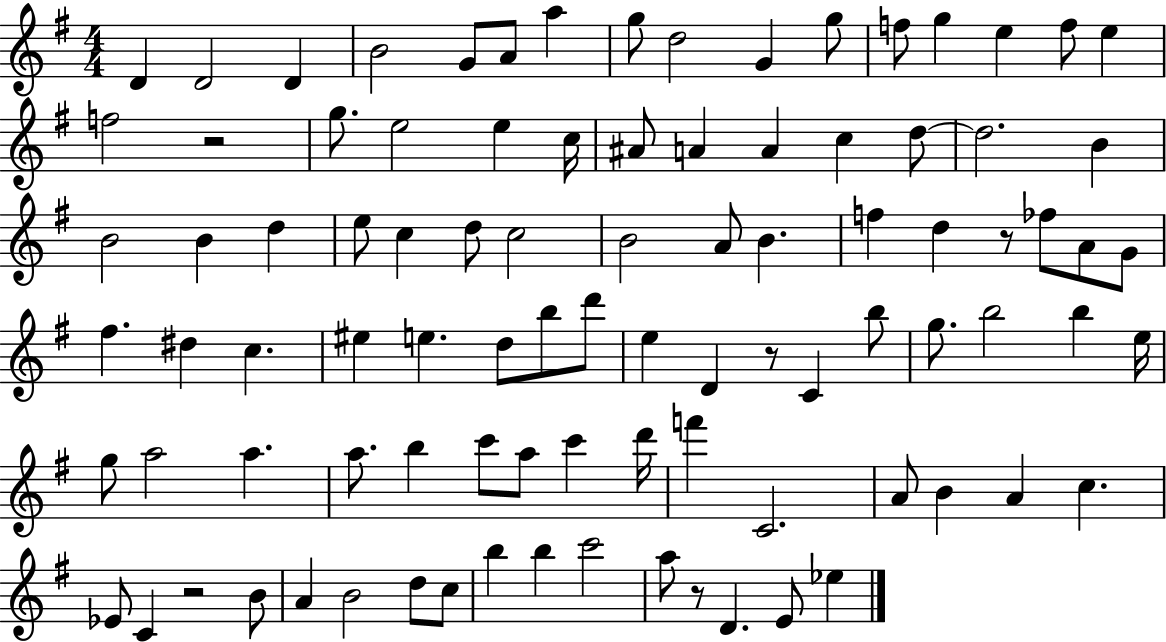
X:1
T:
M:4/4
L:1/8
K:G
D2 D4 D2 | B4 G A a2 | g d4 G2 g | =f g2 e2 =f e2 |
=f4 z4 | g3/2 e4 e2 c/2 | ^A =A2 =A2 c2 d- | d6 B2 |
B4 B2 d2 | e c2 d c4 | B4 A B3 | =f2 d2 z _f A G |
f3 ^d2 c3 | ^e2 =e3 d b d' | e2 D2 z C2 b | g3/2 b4 b2 e/2 |
g a4 a3 | a3/2 b2 c' a c'2 d'/2 | =f'2 C6 | A B2 A2 c3 |
_E C2 z4 B | A2 B4 d c | b2 b2 c'4 | a z D3 E _e2 |]